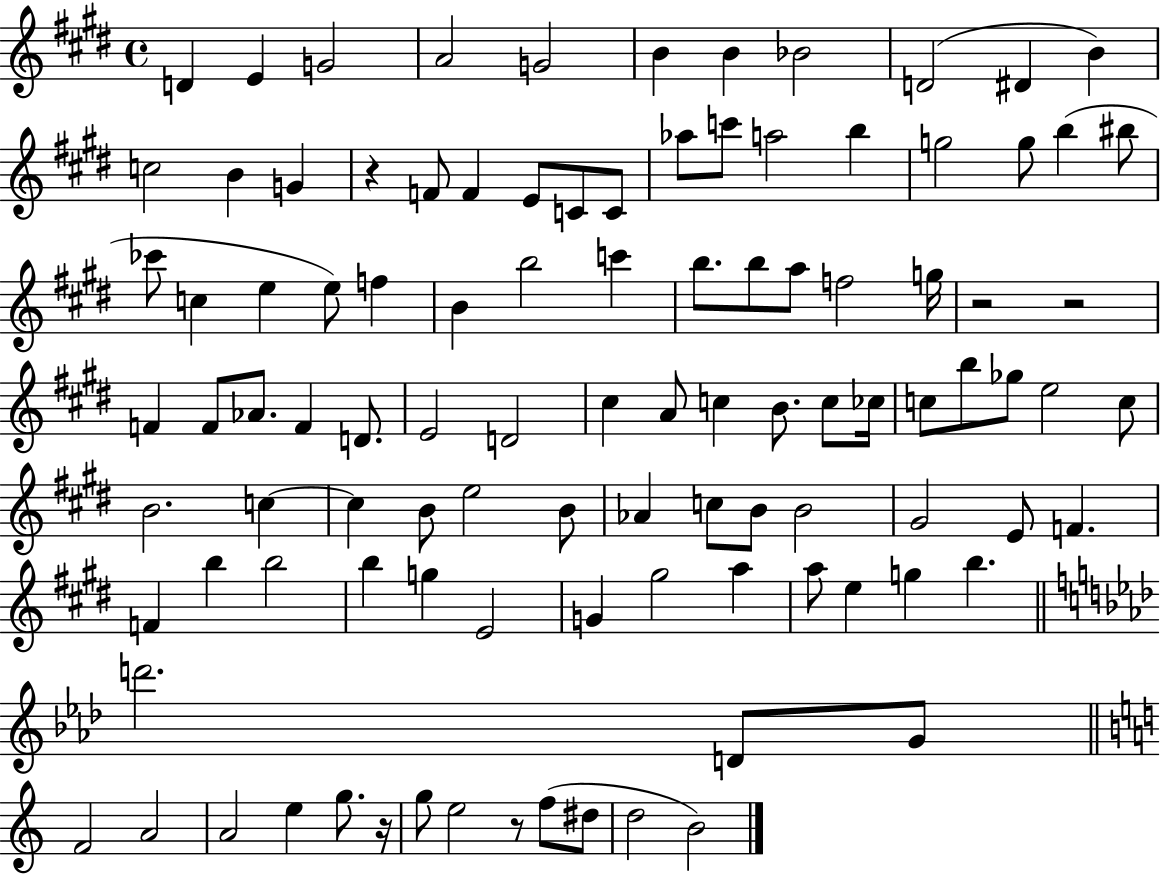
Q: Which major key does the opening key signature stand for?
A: E major